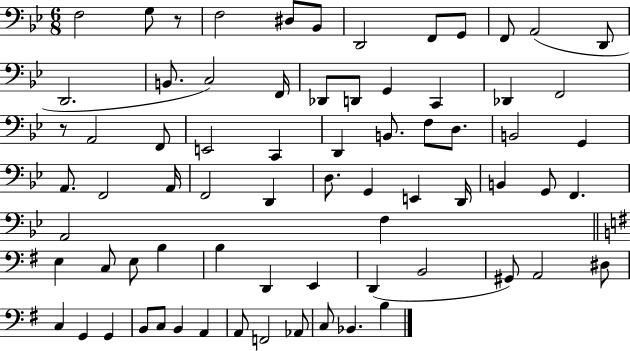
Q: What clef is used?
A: bass